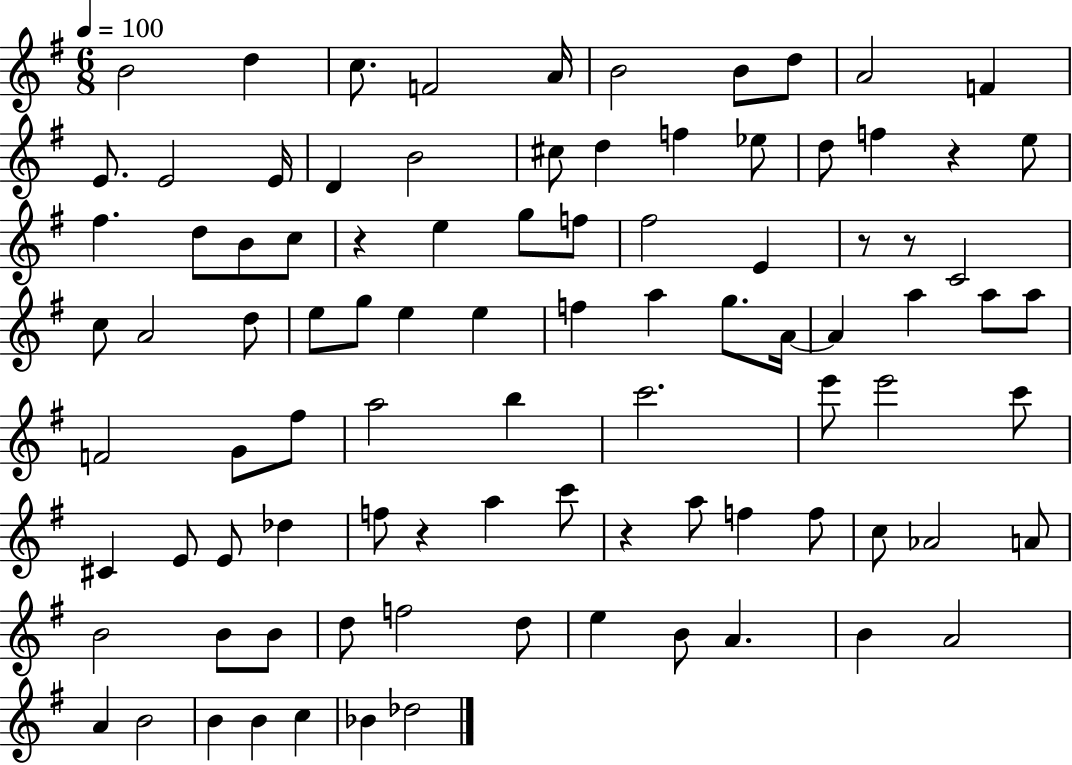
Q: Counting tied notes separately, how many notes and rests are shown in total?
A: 93